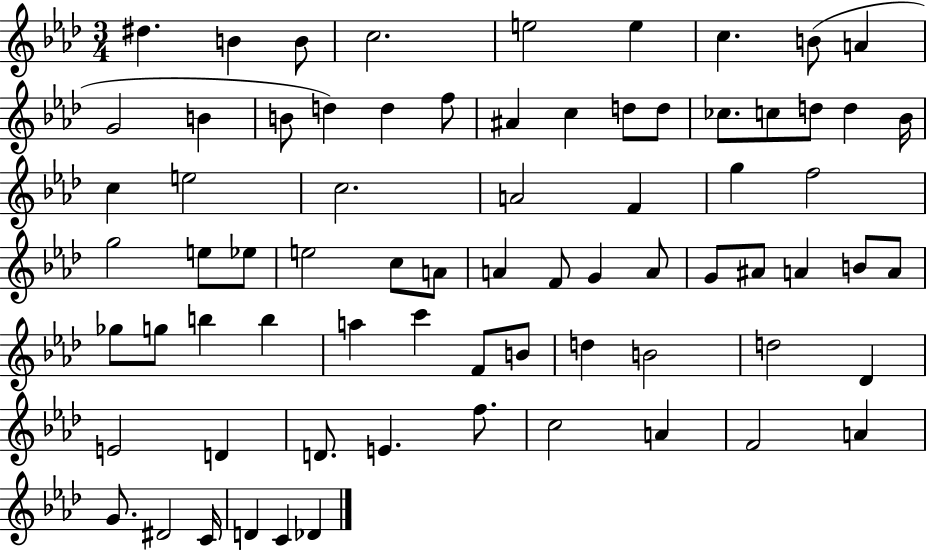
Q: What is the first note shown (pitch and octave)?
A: D#5